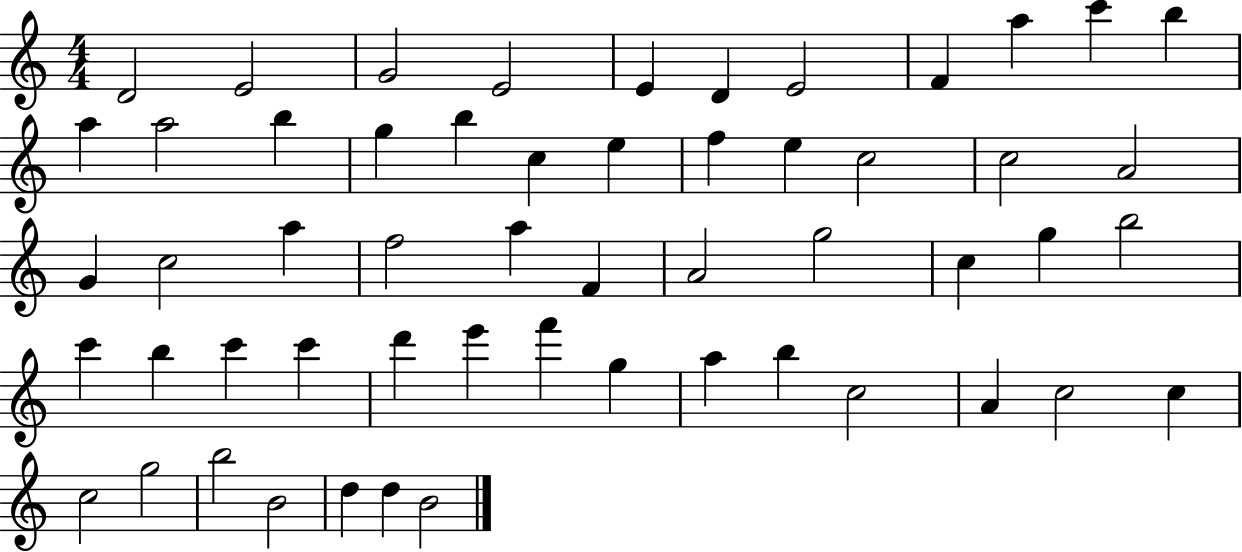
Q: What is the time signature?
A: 4/4